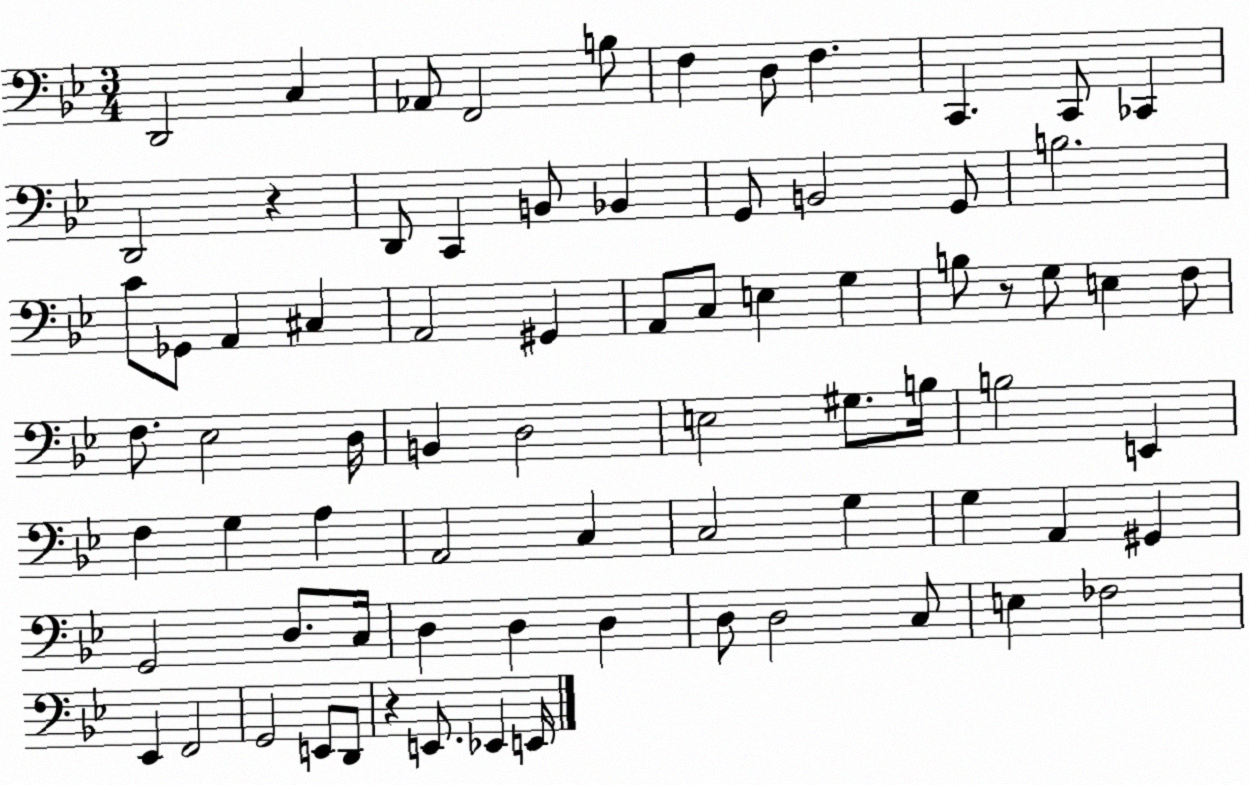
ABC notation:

X:1
T:
M:3/4
L:1/8
K:Bb clef=bass
D,,4 C,2 | _A,, F,,4 =B, | F,2 D, F,3 | C,,3 C,, _C,,2 |
D,,4 z2 | D,, C,,2 =B,, _B,,2 | G,, =B,,4 G,, | =B,6 |
C _G,, A,,2 ^C,2 | A,,4 ^G,,2 | A,, C, =E,2 G,2 | =B, z G, =E,2 F, |
F,3/2 E,4 D,/2 | =B,,2 D,4 | =E,4 ^G,3/2 =B,/2 | =B,4 =E,,2 |
F,2 G,2 A,2 | A,,4 C,2 | C,4 G,2 | G,2 A,,2 ^G,,2 |
G,,4 D,3/2 C,/2 | D,2 D,2 D,2 | D, D,4 C, | =E,2 _F,4 |
E,,2 F,,4 | G,,4 =E,, D,, | z2 =E,,3/2 _E,,2 =E,,/2 |]